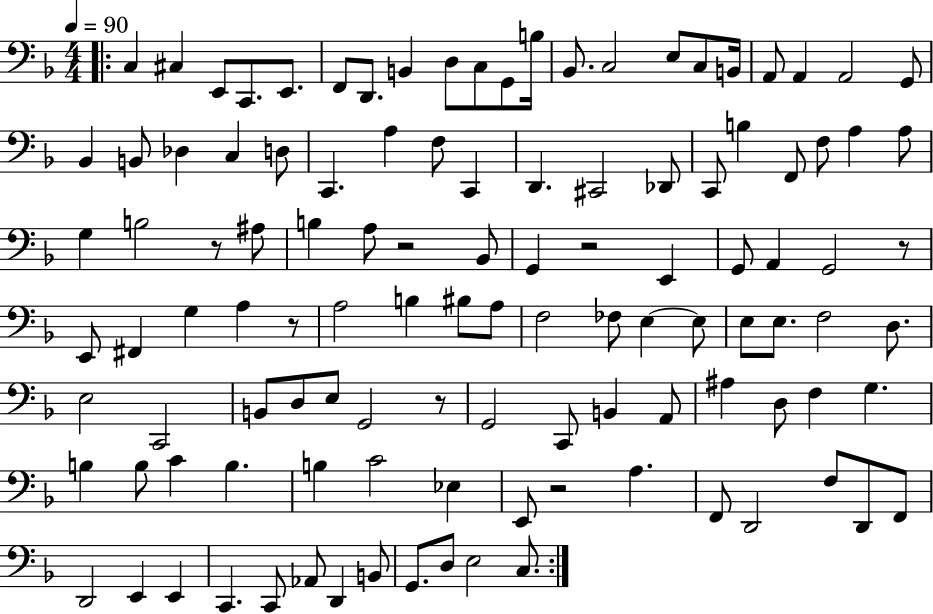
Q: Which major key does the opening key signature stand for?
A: F major